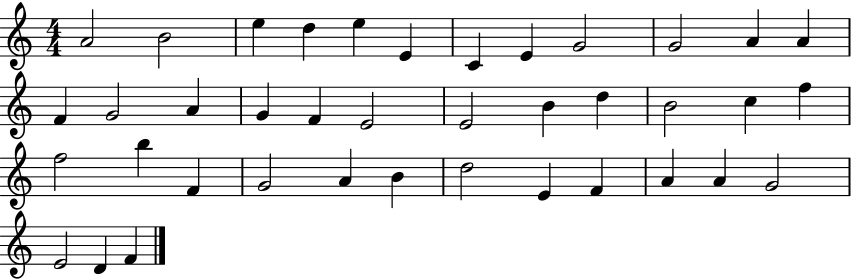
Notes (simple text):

A4/h B4/h E5/q D5/q E5/q E4/q C4/q E4/q G4/h G4/h A4/q A4/q F4/q G4/h A4/q G4/q F4/q E4/h E4/h B4/q D5/q B4/h C5/q F5/q F5/h B5/q F4/q G4/h A4/q B4/q D5/h E4/q F4/q A4/q A4/q G4/h E4/h D4/q F4/q